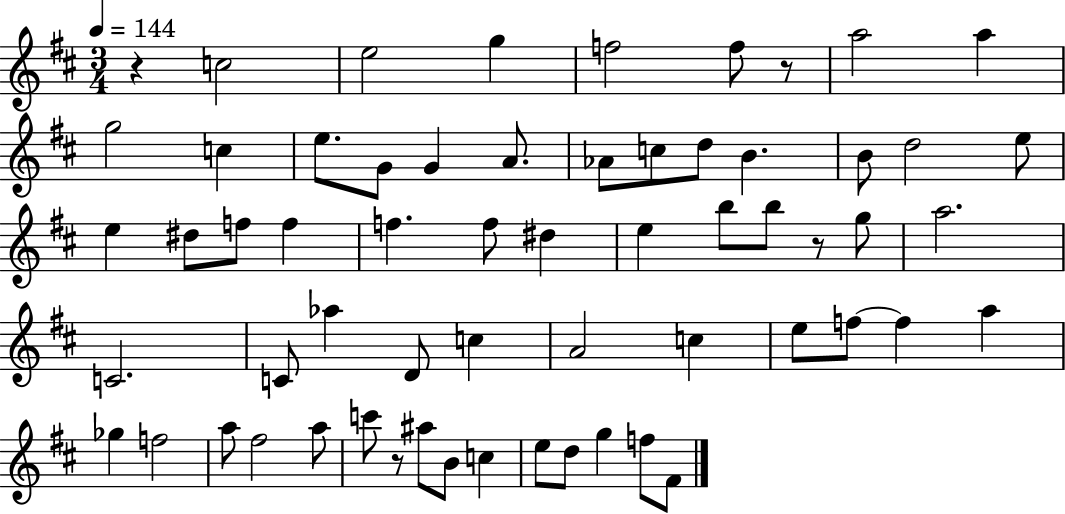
R/q C5/h E5/h G5/q F5/h F5/e R/e A5/h A5/q G5/h C5/q E5/e. G4/e G4/q A4/e. Ab4/e C5/e D5/e B4/q. B4/e D5/h E5/e E5/q D#5/e F5/e F5/q F5/q. F5/e D#5/q E5/q B5/e B5/e R/e G5/e A5/h. C4/h. C4/e Ab5/q D4/e C5/q A4/h C5/q E5/e F5/e F5/q A5/q Gb5/q F5/h A5/e F#5/h A5/e C6/e R/e A#5/e B4/e C5/q E5/e D5/e G5/q F5/e F#4/e